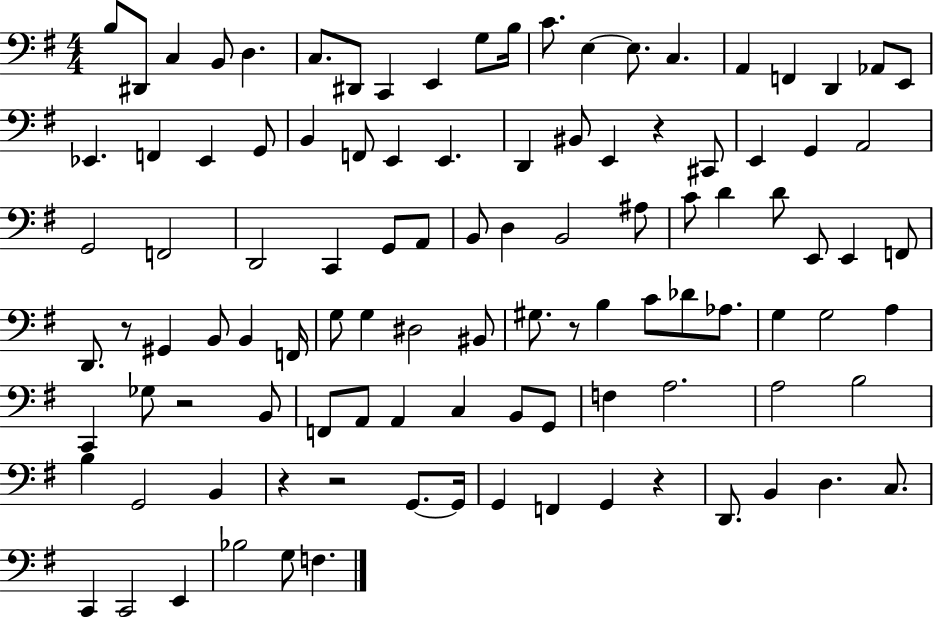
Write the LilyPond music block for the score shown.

{
  \clef bass
  \numericTimeSignature
  \time 4/4
  \key g \major
  b8 dis,8 c4 b,8 d4. | c8. dis,8 c,4 e,4 g8 b16 | c'8. e4~ e8. c4. | a,4 f,4 d,4 aes,8 e,8 | \break ees,4. f,4 ees,4 g,8 | b,4 f,8 e,4 e,4. | d,4 bis,8 e,4 r4 cis,8 | e,4 g,4 a,2 | \break g,2 f,2 | d,2 c,4 g,8 a,8 | b,8 d4 b,2 ais8 | c'8 d'4 d'8 e,8 e,4 f,8 | \break d,8. r8 gis,4 b,8 b,4 f,16 | g8 g4 dis2 bis,8 | gis8. r8 b4 c'8 des'8 aes8. | g4 g2 a4 | \break c,4 ges8 r2 b,8 | f,8 a,8 a,4 c4 b,8 g,8 | f4 a2. | a2 b2 | \break b4 g,2 b,4 | r4 r2 g,8.~ g,16 | g,4 f,4 g,4 r4 | d,8. b,4 d4. c8. | \break c,4 c,2 e,4 | bes2 g8 f4. | \bar "|."
}